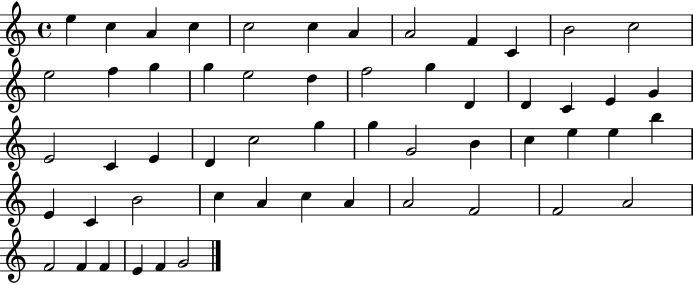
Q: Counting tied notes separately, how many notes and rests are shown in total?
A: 55